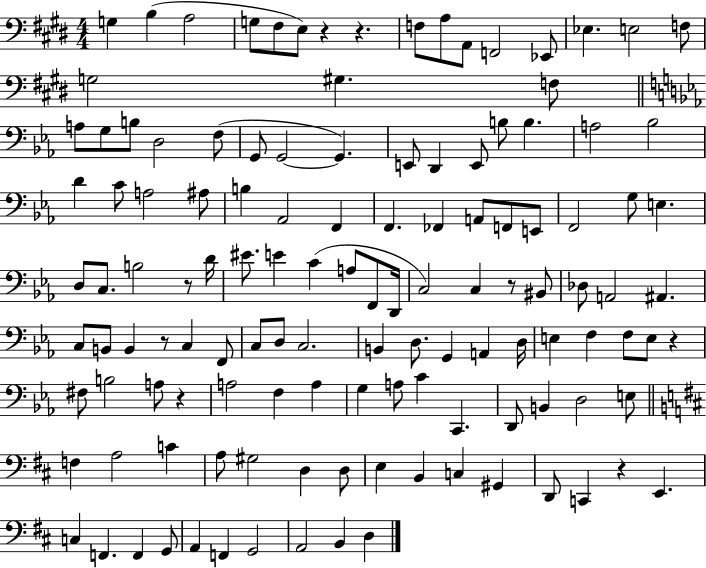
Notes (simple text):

G3/q B3/q A3/h G3/e F#3/e E3/e R/q R/q. F3/e A3/e A2/e F2/h Eb2/e Eb3/q. E3/h F3/e G3/h G#3/q. F3/e A3/e G3/e B3/e D3/h F3/e G2/e G2/h G2/q. E2/e D2/q E2/e B3/e B3/q. A3/h Bb3/h D4/q C4/e A3/h A#3/e B3/q Ab2/h F2/q F2/q. Fb2/q A2/e F2/e E2/e F2/h G3/e E3/q. D3/e C3/e. B3/h R/e D4/s E#4/e. E4/q C4/q A3/e F2/e D2/s C3/h C3/q R/e B#2/e Db3/e A2/h A#2/q. C3/e B2/e B2/q R/e C3/q F2/e C3/e D3/e C3/h. B2/q D3/e. G2/q A2/q D3/s E3/q F3/q F3/e E3/e R/q F#3/e B3/h A3/e R/q A3/h F3/q A3/q G3/q A3/e C4/q C2/q. D2/e B2/q D3/h E3/e F3/q A3/h C4/q A3/e G#3/h D3/q D3/e E3/q B2/q C3/q G#2/q D2/e C2/q R/q E2/q. C3/q F2/q. F2/q G2/e A2/q F2/q G2/h A2/h B2/q D3/q